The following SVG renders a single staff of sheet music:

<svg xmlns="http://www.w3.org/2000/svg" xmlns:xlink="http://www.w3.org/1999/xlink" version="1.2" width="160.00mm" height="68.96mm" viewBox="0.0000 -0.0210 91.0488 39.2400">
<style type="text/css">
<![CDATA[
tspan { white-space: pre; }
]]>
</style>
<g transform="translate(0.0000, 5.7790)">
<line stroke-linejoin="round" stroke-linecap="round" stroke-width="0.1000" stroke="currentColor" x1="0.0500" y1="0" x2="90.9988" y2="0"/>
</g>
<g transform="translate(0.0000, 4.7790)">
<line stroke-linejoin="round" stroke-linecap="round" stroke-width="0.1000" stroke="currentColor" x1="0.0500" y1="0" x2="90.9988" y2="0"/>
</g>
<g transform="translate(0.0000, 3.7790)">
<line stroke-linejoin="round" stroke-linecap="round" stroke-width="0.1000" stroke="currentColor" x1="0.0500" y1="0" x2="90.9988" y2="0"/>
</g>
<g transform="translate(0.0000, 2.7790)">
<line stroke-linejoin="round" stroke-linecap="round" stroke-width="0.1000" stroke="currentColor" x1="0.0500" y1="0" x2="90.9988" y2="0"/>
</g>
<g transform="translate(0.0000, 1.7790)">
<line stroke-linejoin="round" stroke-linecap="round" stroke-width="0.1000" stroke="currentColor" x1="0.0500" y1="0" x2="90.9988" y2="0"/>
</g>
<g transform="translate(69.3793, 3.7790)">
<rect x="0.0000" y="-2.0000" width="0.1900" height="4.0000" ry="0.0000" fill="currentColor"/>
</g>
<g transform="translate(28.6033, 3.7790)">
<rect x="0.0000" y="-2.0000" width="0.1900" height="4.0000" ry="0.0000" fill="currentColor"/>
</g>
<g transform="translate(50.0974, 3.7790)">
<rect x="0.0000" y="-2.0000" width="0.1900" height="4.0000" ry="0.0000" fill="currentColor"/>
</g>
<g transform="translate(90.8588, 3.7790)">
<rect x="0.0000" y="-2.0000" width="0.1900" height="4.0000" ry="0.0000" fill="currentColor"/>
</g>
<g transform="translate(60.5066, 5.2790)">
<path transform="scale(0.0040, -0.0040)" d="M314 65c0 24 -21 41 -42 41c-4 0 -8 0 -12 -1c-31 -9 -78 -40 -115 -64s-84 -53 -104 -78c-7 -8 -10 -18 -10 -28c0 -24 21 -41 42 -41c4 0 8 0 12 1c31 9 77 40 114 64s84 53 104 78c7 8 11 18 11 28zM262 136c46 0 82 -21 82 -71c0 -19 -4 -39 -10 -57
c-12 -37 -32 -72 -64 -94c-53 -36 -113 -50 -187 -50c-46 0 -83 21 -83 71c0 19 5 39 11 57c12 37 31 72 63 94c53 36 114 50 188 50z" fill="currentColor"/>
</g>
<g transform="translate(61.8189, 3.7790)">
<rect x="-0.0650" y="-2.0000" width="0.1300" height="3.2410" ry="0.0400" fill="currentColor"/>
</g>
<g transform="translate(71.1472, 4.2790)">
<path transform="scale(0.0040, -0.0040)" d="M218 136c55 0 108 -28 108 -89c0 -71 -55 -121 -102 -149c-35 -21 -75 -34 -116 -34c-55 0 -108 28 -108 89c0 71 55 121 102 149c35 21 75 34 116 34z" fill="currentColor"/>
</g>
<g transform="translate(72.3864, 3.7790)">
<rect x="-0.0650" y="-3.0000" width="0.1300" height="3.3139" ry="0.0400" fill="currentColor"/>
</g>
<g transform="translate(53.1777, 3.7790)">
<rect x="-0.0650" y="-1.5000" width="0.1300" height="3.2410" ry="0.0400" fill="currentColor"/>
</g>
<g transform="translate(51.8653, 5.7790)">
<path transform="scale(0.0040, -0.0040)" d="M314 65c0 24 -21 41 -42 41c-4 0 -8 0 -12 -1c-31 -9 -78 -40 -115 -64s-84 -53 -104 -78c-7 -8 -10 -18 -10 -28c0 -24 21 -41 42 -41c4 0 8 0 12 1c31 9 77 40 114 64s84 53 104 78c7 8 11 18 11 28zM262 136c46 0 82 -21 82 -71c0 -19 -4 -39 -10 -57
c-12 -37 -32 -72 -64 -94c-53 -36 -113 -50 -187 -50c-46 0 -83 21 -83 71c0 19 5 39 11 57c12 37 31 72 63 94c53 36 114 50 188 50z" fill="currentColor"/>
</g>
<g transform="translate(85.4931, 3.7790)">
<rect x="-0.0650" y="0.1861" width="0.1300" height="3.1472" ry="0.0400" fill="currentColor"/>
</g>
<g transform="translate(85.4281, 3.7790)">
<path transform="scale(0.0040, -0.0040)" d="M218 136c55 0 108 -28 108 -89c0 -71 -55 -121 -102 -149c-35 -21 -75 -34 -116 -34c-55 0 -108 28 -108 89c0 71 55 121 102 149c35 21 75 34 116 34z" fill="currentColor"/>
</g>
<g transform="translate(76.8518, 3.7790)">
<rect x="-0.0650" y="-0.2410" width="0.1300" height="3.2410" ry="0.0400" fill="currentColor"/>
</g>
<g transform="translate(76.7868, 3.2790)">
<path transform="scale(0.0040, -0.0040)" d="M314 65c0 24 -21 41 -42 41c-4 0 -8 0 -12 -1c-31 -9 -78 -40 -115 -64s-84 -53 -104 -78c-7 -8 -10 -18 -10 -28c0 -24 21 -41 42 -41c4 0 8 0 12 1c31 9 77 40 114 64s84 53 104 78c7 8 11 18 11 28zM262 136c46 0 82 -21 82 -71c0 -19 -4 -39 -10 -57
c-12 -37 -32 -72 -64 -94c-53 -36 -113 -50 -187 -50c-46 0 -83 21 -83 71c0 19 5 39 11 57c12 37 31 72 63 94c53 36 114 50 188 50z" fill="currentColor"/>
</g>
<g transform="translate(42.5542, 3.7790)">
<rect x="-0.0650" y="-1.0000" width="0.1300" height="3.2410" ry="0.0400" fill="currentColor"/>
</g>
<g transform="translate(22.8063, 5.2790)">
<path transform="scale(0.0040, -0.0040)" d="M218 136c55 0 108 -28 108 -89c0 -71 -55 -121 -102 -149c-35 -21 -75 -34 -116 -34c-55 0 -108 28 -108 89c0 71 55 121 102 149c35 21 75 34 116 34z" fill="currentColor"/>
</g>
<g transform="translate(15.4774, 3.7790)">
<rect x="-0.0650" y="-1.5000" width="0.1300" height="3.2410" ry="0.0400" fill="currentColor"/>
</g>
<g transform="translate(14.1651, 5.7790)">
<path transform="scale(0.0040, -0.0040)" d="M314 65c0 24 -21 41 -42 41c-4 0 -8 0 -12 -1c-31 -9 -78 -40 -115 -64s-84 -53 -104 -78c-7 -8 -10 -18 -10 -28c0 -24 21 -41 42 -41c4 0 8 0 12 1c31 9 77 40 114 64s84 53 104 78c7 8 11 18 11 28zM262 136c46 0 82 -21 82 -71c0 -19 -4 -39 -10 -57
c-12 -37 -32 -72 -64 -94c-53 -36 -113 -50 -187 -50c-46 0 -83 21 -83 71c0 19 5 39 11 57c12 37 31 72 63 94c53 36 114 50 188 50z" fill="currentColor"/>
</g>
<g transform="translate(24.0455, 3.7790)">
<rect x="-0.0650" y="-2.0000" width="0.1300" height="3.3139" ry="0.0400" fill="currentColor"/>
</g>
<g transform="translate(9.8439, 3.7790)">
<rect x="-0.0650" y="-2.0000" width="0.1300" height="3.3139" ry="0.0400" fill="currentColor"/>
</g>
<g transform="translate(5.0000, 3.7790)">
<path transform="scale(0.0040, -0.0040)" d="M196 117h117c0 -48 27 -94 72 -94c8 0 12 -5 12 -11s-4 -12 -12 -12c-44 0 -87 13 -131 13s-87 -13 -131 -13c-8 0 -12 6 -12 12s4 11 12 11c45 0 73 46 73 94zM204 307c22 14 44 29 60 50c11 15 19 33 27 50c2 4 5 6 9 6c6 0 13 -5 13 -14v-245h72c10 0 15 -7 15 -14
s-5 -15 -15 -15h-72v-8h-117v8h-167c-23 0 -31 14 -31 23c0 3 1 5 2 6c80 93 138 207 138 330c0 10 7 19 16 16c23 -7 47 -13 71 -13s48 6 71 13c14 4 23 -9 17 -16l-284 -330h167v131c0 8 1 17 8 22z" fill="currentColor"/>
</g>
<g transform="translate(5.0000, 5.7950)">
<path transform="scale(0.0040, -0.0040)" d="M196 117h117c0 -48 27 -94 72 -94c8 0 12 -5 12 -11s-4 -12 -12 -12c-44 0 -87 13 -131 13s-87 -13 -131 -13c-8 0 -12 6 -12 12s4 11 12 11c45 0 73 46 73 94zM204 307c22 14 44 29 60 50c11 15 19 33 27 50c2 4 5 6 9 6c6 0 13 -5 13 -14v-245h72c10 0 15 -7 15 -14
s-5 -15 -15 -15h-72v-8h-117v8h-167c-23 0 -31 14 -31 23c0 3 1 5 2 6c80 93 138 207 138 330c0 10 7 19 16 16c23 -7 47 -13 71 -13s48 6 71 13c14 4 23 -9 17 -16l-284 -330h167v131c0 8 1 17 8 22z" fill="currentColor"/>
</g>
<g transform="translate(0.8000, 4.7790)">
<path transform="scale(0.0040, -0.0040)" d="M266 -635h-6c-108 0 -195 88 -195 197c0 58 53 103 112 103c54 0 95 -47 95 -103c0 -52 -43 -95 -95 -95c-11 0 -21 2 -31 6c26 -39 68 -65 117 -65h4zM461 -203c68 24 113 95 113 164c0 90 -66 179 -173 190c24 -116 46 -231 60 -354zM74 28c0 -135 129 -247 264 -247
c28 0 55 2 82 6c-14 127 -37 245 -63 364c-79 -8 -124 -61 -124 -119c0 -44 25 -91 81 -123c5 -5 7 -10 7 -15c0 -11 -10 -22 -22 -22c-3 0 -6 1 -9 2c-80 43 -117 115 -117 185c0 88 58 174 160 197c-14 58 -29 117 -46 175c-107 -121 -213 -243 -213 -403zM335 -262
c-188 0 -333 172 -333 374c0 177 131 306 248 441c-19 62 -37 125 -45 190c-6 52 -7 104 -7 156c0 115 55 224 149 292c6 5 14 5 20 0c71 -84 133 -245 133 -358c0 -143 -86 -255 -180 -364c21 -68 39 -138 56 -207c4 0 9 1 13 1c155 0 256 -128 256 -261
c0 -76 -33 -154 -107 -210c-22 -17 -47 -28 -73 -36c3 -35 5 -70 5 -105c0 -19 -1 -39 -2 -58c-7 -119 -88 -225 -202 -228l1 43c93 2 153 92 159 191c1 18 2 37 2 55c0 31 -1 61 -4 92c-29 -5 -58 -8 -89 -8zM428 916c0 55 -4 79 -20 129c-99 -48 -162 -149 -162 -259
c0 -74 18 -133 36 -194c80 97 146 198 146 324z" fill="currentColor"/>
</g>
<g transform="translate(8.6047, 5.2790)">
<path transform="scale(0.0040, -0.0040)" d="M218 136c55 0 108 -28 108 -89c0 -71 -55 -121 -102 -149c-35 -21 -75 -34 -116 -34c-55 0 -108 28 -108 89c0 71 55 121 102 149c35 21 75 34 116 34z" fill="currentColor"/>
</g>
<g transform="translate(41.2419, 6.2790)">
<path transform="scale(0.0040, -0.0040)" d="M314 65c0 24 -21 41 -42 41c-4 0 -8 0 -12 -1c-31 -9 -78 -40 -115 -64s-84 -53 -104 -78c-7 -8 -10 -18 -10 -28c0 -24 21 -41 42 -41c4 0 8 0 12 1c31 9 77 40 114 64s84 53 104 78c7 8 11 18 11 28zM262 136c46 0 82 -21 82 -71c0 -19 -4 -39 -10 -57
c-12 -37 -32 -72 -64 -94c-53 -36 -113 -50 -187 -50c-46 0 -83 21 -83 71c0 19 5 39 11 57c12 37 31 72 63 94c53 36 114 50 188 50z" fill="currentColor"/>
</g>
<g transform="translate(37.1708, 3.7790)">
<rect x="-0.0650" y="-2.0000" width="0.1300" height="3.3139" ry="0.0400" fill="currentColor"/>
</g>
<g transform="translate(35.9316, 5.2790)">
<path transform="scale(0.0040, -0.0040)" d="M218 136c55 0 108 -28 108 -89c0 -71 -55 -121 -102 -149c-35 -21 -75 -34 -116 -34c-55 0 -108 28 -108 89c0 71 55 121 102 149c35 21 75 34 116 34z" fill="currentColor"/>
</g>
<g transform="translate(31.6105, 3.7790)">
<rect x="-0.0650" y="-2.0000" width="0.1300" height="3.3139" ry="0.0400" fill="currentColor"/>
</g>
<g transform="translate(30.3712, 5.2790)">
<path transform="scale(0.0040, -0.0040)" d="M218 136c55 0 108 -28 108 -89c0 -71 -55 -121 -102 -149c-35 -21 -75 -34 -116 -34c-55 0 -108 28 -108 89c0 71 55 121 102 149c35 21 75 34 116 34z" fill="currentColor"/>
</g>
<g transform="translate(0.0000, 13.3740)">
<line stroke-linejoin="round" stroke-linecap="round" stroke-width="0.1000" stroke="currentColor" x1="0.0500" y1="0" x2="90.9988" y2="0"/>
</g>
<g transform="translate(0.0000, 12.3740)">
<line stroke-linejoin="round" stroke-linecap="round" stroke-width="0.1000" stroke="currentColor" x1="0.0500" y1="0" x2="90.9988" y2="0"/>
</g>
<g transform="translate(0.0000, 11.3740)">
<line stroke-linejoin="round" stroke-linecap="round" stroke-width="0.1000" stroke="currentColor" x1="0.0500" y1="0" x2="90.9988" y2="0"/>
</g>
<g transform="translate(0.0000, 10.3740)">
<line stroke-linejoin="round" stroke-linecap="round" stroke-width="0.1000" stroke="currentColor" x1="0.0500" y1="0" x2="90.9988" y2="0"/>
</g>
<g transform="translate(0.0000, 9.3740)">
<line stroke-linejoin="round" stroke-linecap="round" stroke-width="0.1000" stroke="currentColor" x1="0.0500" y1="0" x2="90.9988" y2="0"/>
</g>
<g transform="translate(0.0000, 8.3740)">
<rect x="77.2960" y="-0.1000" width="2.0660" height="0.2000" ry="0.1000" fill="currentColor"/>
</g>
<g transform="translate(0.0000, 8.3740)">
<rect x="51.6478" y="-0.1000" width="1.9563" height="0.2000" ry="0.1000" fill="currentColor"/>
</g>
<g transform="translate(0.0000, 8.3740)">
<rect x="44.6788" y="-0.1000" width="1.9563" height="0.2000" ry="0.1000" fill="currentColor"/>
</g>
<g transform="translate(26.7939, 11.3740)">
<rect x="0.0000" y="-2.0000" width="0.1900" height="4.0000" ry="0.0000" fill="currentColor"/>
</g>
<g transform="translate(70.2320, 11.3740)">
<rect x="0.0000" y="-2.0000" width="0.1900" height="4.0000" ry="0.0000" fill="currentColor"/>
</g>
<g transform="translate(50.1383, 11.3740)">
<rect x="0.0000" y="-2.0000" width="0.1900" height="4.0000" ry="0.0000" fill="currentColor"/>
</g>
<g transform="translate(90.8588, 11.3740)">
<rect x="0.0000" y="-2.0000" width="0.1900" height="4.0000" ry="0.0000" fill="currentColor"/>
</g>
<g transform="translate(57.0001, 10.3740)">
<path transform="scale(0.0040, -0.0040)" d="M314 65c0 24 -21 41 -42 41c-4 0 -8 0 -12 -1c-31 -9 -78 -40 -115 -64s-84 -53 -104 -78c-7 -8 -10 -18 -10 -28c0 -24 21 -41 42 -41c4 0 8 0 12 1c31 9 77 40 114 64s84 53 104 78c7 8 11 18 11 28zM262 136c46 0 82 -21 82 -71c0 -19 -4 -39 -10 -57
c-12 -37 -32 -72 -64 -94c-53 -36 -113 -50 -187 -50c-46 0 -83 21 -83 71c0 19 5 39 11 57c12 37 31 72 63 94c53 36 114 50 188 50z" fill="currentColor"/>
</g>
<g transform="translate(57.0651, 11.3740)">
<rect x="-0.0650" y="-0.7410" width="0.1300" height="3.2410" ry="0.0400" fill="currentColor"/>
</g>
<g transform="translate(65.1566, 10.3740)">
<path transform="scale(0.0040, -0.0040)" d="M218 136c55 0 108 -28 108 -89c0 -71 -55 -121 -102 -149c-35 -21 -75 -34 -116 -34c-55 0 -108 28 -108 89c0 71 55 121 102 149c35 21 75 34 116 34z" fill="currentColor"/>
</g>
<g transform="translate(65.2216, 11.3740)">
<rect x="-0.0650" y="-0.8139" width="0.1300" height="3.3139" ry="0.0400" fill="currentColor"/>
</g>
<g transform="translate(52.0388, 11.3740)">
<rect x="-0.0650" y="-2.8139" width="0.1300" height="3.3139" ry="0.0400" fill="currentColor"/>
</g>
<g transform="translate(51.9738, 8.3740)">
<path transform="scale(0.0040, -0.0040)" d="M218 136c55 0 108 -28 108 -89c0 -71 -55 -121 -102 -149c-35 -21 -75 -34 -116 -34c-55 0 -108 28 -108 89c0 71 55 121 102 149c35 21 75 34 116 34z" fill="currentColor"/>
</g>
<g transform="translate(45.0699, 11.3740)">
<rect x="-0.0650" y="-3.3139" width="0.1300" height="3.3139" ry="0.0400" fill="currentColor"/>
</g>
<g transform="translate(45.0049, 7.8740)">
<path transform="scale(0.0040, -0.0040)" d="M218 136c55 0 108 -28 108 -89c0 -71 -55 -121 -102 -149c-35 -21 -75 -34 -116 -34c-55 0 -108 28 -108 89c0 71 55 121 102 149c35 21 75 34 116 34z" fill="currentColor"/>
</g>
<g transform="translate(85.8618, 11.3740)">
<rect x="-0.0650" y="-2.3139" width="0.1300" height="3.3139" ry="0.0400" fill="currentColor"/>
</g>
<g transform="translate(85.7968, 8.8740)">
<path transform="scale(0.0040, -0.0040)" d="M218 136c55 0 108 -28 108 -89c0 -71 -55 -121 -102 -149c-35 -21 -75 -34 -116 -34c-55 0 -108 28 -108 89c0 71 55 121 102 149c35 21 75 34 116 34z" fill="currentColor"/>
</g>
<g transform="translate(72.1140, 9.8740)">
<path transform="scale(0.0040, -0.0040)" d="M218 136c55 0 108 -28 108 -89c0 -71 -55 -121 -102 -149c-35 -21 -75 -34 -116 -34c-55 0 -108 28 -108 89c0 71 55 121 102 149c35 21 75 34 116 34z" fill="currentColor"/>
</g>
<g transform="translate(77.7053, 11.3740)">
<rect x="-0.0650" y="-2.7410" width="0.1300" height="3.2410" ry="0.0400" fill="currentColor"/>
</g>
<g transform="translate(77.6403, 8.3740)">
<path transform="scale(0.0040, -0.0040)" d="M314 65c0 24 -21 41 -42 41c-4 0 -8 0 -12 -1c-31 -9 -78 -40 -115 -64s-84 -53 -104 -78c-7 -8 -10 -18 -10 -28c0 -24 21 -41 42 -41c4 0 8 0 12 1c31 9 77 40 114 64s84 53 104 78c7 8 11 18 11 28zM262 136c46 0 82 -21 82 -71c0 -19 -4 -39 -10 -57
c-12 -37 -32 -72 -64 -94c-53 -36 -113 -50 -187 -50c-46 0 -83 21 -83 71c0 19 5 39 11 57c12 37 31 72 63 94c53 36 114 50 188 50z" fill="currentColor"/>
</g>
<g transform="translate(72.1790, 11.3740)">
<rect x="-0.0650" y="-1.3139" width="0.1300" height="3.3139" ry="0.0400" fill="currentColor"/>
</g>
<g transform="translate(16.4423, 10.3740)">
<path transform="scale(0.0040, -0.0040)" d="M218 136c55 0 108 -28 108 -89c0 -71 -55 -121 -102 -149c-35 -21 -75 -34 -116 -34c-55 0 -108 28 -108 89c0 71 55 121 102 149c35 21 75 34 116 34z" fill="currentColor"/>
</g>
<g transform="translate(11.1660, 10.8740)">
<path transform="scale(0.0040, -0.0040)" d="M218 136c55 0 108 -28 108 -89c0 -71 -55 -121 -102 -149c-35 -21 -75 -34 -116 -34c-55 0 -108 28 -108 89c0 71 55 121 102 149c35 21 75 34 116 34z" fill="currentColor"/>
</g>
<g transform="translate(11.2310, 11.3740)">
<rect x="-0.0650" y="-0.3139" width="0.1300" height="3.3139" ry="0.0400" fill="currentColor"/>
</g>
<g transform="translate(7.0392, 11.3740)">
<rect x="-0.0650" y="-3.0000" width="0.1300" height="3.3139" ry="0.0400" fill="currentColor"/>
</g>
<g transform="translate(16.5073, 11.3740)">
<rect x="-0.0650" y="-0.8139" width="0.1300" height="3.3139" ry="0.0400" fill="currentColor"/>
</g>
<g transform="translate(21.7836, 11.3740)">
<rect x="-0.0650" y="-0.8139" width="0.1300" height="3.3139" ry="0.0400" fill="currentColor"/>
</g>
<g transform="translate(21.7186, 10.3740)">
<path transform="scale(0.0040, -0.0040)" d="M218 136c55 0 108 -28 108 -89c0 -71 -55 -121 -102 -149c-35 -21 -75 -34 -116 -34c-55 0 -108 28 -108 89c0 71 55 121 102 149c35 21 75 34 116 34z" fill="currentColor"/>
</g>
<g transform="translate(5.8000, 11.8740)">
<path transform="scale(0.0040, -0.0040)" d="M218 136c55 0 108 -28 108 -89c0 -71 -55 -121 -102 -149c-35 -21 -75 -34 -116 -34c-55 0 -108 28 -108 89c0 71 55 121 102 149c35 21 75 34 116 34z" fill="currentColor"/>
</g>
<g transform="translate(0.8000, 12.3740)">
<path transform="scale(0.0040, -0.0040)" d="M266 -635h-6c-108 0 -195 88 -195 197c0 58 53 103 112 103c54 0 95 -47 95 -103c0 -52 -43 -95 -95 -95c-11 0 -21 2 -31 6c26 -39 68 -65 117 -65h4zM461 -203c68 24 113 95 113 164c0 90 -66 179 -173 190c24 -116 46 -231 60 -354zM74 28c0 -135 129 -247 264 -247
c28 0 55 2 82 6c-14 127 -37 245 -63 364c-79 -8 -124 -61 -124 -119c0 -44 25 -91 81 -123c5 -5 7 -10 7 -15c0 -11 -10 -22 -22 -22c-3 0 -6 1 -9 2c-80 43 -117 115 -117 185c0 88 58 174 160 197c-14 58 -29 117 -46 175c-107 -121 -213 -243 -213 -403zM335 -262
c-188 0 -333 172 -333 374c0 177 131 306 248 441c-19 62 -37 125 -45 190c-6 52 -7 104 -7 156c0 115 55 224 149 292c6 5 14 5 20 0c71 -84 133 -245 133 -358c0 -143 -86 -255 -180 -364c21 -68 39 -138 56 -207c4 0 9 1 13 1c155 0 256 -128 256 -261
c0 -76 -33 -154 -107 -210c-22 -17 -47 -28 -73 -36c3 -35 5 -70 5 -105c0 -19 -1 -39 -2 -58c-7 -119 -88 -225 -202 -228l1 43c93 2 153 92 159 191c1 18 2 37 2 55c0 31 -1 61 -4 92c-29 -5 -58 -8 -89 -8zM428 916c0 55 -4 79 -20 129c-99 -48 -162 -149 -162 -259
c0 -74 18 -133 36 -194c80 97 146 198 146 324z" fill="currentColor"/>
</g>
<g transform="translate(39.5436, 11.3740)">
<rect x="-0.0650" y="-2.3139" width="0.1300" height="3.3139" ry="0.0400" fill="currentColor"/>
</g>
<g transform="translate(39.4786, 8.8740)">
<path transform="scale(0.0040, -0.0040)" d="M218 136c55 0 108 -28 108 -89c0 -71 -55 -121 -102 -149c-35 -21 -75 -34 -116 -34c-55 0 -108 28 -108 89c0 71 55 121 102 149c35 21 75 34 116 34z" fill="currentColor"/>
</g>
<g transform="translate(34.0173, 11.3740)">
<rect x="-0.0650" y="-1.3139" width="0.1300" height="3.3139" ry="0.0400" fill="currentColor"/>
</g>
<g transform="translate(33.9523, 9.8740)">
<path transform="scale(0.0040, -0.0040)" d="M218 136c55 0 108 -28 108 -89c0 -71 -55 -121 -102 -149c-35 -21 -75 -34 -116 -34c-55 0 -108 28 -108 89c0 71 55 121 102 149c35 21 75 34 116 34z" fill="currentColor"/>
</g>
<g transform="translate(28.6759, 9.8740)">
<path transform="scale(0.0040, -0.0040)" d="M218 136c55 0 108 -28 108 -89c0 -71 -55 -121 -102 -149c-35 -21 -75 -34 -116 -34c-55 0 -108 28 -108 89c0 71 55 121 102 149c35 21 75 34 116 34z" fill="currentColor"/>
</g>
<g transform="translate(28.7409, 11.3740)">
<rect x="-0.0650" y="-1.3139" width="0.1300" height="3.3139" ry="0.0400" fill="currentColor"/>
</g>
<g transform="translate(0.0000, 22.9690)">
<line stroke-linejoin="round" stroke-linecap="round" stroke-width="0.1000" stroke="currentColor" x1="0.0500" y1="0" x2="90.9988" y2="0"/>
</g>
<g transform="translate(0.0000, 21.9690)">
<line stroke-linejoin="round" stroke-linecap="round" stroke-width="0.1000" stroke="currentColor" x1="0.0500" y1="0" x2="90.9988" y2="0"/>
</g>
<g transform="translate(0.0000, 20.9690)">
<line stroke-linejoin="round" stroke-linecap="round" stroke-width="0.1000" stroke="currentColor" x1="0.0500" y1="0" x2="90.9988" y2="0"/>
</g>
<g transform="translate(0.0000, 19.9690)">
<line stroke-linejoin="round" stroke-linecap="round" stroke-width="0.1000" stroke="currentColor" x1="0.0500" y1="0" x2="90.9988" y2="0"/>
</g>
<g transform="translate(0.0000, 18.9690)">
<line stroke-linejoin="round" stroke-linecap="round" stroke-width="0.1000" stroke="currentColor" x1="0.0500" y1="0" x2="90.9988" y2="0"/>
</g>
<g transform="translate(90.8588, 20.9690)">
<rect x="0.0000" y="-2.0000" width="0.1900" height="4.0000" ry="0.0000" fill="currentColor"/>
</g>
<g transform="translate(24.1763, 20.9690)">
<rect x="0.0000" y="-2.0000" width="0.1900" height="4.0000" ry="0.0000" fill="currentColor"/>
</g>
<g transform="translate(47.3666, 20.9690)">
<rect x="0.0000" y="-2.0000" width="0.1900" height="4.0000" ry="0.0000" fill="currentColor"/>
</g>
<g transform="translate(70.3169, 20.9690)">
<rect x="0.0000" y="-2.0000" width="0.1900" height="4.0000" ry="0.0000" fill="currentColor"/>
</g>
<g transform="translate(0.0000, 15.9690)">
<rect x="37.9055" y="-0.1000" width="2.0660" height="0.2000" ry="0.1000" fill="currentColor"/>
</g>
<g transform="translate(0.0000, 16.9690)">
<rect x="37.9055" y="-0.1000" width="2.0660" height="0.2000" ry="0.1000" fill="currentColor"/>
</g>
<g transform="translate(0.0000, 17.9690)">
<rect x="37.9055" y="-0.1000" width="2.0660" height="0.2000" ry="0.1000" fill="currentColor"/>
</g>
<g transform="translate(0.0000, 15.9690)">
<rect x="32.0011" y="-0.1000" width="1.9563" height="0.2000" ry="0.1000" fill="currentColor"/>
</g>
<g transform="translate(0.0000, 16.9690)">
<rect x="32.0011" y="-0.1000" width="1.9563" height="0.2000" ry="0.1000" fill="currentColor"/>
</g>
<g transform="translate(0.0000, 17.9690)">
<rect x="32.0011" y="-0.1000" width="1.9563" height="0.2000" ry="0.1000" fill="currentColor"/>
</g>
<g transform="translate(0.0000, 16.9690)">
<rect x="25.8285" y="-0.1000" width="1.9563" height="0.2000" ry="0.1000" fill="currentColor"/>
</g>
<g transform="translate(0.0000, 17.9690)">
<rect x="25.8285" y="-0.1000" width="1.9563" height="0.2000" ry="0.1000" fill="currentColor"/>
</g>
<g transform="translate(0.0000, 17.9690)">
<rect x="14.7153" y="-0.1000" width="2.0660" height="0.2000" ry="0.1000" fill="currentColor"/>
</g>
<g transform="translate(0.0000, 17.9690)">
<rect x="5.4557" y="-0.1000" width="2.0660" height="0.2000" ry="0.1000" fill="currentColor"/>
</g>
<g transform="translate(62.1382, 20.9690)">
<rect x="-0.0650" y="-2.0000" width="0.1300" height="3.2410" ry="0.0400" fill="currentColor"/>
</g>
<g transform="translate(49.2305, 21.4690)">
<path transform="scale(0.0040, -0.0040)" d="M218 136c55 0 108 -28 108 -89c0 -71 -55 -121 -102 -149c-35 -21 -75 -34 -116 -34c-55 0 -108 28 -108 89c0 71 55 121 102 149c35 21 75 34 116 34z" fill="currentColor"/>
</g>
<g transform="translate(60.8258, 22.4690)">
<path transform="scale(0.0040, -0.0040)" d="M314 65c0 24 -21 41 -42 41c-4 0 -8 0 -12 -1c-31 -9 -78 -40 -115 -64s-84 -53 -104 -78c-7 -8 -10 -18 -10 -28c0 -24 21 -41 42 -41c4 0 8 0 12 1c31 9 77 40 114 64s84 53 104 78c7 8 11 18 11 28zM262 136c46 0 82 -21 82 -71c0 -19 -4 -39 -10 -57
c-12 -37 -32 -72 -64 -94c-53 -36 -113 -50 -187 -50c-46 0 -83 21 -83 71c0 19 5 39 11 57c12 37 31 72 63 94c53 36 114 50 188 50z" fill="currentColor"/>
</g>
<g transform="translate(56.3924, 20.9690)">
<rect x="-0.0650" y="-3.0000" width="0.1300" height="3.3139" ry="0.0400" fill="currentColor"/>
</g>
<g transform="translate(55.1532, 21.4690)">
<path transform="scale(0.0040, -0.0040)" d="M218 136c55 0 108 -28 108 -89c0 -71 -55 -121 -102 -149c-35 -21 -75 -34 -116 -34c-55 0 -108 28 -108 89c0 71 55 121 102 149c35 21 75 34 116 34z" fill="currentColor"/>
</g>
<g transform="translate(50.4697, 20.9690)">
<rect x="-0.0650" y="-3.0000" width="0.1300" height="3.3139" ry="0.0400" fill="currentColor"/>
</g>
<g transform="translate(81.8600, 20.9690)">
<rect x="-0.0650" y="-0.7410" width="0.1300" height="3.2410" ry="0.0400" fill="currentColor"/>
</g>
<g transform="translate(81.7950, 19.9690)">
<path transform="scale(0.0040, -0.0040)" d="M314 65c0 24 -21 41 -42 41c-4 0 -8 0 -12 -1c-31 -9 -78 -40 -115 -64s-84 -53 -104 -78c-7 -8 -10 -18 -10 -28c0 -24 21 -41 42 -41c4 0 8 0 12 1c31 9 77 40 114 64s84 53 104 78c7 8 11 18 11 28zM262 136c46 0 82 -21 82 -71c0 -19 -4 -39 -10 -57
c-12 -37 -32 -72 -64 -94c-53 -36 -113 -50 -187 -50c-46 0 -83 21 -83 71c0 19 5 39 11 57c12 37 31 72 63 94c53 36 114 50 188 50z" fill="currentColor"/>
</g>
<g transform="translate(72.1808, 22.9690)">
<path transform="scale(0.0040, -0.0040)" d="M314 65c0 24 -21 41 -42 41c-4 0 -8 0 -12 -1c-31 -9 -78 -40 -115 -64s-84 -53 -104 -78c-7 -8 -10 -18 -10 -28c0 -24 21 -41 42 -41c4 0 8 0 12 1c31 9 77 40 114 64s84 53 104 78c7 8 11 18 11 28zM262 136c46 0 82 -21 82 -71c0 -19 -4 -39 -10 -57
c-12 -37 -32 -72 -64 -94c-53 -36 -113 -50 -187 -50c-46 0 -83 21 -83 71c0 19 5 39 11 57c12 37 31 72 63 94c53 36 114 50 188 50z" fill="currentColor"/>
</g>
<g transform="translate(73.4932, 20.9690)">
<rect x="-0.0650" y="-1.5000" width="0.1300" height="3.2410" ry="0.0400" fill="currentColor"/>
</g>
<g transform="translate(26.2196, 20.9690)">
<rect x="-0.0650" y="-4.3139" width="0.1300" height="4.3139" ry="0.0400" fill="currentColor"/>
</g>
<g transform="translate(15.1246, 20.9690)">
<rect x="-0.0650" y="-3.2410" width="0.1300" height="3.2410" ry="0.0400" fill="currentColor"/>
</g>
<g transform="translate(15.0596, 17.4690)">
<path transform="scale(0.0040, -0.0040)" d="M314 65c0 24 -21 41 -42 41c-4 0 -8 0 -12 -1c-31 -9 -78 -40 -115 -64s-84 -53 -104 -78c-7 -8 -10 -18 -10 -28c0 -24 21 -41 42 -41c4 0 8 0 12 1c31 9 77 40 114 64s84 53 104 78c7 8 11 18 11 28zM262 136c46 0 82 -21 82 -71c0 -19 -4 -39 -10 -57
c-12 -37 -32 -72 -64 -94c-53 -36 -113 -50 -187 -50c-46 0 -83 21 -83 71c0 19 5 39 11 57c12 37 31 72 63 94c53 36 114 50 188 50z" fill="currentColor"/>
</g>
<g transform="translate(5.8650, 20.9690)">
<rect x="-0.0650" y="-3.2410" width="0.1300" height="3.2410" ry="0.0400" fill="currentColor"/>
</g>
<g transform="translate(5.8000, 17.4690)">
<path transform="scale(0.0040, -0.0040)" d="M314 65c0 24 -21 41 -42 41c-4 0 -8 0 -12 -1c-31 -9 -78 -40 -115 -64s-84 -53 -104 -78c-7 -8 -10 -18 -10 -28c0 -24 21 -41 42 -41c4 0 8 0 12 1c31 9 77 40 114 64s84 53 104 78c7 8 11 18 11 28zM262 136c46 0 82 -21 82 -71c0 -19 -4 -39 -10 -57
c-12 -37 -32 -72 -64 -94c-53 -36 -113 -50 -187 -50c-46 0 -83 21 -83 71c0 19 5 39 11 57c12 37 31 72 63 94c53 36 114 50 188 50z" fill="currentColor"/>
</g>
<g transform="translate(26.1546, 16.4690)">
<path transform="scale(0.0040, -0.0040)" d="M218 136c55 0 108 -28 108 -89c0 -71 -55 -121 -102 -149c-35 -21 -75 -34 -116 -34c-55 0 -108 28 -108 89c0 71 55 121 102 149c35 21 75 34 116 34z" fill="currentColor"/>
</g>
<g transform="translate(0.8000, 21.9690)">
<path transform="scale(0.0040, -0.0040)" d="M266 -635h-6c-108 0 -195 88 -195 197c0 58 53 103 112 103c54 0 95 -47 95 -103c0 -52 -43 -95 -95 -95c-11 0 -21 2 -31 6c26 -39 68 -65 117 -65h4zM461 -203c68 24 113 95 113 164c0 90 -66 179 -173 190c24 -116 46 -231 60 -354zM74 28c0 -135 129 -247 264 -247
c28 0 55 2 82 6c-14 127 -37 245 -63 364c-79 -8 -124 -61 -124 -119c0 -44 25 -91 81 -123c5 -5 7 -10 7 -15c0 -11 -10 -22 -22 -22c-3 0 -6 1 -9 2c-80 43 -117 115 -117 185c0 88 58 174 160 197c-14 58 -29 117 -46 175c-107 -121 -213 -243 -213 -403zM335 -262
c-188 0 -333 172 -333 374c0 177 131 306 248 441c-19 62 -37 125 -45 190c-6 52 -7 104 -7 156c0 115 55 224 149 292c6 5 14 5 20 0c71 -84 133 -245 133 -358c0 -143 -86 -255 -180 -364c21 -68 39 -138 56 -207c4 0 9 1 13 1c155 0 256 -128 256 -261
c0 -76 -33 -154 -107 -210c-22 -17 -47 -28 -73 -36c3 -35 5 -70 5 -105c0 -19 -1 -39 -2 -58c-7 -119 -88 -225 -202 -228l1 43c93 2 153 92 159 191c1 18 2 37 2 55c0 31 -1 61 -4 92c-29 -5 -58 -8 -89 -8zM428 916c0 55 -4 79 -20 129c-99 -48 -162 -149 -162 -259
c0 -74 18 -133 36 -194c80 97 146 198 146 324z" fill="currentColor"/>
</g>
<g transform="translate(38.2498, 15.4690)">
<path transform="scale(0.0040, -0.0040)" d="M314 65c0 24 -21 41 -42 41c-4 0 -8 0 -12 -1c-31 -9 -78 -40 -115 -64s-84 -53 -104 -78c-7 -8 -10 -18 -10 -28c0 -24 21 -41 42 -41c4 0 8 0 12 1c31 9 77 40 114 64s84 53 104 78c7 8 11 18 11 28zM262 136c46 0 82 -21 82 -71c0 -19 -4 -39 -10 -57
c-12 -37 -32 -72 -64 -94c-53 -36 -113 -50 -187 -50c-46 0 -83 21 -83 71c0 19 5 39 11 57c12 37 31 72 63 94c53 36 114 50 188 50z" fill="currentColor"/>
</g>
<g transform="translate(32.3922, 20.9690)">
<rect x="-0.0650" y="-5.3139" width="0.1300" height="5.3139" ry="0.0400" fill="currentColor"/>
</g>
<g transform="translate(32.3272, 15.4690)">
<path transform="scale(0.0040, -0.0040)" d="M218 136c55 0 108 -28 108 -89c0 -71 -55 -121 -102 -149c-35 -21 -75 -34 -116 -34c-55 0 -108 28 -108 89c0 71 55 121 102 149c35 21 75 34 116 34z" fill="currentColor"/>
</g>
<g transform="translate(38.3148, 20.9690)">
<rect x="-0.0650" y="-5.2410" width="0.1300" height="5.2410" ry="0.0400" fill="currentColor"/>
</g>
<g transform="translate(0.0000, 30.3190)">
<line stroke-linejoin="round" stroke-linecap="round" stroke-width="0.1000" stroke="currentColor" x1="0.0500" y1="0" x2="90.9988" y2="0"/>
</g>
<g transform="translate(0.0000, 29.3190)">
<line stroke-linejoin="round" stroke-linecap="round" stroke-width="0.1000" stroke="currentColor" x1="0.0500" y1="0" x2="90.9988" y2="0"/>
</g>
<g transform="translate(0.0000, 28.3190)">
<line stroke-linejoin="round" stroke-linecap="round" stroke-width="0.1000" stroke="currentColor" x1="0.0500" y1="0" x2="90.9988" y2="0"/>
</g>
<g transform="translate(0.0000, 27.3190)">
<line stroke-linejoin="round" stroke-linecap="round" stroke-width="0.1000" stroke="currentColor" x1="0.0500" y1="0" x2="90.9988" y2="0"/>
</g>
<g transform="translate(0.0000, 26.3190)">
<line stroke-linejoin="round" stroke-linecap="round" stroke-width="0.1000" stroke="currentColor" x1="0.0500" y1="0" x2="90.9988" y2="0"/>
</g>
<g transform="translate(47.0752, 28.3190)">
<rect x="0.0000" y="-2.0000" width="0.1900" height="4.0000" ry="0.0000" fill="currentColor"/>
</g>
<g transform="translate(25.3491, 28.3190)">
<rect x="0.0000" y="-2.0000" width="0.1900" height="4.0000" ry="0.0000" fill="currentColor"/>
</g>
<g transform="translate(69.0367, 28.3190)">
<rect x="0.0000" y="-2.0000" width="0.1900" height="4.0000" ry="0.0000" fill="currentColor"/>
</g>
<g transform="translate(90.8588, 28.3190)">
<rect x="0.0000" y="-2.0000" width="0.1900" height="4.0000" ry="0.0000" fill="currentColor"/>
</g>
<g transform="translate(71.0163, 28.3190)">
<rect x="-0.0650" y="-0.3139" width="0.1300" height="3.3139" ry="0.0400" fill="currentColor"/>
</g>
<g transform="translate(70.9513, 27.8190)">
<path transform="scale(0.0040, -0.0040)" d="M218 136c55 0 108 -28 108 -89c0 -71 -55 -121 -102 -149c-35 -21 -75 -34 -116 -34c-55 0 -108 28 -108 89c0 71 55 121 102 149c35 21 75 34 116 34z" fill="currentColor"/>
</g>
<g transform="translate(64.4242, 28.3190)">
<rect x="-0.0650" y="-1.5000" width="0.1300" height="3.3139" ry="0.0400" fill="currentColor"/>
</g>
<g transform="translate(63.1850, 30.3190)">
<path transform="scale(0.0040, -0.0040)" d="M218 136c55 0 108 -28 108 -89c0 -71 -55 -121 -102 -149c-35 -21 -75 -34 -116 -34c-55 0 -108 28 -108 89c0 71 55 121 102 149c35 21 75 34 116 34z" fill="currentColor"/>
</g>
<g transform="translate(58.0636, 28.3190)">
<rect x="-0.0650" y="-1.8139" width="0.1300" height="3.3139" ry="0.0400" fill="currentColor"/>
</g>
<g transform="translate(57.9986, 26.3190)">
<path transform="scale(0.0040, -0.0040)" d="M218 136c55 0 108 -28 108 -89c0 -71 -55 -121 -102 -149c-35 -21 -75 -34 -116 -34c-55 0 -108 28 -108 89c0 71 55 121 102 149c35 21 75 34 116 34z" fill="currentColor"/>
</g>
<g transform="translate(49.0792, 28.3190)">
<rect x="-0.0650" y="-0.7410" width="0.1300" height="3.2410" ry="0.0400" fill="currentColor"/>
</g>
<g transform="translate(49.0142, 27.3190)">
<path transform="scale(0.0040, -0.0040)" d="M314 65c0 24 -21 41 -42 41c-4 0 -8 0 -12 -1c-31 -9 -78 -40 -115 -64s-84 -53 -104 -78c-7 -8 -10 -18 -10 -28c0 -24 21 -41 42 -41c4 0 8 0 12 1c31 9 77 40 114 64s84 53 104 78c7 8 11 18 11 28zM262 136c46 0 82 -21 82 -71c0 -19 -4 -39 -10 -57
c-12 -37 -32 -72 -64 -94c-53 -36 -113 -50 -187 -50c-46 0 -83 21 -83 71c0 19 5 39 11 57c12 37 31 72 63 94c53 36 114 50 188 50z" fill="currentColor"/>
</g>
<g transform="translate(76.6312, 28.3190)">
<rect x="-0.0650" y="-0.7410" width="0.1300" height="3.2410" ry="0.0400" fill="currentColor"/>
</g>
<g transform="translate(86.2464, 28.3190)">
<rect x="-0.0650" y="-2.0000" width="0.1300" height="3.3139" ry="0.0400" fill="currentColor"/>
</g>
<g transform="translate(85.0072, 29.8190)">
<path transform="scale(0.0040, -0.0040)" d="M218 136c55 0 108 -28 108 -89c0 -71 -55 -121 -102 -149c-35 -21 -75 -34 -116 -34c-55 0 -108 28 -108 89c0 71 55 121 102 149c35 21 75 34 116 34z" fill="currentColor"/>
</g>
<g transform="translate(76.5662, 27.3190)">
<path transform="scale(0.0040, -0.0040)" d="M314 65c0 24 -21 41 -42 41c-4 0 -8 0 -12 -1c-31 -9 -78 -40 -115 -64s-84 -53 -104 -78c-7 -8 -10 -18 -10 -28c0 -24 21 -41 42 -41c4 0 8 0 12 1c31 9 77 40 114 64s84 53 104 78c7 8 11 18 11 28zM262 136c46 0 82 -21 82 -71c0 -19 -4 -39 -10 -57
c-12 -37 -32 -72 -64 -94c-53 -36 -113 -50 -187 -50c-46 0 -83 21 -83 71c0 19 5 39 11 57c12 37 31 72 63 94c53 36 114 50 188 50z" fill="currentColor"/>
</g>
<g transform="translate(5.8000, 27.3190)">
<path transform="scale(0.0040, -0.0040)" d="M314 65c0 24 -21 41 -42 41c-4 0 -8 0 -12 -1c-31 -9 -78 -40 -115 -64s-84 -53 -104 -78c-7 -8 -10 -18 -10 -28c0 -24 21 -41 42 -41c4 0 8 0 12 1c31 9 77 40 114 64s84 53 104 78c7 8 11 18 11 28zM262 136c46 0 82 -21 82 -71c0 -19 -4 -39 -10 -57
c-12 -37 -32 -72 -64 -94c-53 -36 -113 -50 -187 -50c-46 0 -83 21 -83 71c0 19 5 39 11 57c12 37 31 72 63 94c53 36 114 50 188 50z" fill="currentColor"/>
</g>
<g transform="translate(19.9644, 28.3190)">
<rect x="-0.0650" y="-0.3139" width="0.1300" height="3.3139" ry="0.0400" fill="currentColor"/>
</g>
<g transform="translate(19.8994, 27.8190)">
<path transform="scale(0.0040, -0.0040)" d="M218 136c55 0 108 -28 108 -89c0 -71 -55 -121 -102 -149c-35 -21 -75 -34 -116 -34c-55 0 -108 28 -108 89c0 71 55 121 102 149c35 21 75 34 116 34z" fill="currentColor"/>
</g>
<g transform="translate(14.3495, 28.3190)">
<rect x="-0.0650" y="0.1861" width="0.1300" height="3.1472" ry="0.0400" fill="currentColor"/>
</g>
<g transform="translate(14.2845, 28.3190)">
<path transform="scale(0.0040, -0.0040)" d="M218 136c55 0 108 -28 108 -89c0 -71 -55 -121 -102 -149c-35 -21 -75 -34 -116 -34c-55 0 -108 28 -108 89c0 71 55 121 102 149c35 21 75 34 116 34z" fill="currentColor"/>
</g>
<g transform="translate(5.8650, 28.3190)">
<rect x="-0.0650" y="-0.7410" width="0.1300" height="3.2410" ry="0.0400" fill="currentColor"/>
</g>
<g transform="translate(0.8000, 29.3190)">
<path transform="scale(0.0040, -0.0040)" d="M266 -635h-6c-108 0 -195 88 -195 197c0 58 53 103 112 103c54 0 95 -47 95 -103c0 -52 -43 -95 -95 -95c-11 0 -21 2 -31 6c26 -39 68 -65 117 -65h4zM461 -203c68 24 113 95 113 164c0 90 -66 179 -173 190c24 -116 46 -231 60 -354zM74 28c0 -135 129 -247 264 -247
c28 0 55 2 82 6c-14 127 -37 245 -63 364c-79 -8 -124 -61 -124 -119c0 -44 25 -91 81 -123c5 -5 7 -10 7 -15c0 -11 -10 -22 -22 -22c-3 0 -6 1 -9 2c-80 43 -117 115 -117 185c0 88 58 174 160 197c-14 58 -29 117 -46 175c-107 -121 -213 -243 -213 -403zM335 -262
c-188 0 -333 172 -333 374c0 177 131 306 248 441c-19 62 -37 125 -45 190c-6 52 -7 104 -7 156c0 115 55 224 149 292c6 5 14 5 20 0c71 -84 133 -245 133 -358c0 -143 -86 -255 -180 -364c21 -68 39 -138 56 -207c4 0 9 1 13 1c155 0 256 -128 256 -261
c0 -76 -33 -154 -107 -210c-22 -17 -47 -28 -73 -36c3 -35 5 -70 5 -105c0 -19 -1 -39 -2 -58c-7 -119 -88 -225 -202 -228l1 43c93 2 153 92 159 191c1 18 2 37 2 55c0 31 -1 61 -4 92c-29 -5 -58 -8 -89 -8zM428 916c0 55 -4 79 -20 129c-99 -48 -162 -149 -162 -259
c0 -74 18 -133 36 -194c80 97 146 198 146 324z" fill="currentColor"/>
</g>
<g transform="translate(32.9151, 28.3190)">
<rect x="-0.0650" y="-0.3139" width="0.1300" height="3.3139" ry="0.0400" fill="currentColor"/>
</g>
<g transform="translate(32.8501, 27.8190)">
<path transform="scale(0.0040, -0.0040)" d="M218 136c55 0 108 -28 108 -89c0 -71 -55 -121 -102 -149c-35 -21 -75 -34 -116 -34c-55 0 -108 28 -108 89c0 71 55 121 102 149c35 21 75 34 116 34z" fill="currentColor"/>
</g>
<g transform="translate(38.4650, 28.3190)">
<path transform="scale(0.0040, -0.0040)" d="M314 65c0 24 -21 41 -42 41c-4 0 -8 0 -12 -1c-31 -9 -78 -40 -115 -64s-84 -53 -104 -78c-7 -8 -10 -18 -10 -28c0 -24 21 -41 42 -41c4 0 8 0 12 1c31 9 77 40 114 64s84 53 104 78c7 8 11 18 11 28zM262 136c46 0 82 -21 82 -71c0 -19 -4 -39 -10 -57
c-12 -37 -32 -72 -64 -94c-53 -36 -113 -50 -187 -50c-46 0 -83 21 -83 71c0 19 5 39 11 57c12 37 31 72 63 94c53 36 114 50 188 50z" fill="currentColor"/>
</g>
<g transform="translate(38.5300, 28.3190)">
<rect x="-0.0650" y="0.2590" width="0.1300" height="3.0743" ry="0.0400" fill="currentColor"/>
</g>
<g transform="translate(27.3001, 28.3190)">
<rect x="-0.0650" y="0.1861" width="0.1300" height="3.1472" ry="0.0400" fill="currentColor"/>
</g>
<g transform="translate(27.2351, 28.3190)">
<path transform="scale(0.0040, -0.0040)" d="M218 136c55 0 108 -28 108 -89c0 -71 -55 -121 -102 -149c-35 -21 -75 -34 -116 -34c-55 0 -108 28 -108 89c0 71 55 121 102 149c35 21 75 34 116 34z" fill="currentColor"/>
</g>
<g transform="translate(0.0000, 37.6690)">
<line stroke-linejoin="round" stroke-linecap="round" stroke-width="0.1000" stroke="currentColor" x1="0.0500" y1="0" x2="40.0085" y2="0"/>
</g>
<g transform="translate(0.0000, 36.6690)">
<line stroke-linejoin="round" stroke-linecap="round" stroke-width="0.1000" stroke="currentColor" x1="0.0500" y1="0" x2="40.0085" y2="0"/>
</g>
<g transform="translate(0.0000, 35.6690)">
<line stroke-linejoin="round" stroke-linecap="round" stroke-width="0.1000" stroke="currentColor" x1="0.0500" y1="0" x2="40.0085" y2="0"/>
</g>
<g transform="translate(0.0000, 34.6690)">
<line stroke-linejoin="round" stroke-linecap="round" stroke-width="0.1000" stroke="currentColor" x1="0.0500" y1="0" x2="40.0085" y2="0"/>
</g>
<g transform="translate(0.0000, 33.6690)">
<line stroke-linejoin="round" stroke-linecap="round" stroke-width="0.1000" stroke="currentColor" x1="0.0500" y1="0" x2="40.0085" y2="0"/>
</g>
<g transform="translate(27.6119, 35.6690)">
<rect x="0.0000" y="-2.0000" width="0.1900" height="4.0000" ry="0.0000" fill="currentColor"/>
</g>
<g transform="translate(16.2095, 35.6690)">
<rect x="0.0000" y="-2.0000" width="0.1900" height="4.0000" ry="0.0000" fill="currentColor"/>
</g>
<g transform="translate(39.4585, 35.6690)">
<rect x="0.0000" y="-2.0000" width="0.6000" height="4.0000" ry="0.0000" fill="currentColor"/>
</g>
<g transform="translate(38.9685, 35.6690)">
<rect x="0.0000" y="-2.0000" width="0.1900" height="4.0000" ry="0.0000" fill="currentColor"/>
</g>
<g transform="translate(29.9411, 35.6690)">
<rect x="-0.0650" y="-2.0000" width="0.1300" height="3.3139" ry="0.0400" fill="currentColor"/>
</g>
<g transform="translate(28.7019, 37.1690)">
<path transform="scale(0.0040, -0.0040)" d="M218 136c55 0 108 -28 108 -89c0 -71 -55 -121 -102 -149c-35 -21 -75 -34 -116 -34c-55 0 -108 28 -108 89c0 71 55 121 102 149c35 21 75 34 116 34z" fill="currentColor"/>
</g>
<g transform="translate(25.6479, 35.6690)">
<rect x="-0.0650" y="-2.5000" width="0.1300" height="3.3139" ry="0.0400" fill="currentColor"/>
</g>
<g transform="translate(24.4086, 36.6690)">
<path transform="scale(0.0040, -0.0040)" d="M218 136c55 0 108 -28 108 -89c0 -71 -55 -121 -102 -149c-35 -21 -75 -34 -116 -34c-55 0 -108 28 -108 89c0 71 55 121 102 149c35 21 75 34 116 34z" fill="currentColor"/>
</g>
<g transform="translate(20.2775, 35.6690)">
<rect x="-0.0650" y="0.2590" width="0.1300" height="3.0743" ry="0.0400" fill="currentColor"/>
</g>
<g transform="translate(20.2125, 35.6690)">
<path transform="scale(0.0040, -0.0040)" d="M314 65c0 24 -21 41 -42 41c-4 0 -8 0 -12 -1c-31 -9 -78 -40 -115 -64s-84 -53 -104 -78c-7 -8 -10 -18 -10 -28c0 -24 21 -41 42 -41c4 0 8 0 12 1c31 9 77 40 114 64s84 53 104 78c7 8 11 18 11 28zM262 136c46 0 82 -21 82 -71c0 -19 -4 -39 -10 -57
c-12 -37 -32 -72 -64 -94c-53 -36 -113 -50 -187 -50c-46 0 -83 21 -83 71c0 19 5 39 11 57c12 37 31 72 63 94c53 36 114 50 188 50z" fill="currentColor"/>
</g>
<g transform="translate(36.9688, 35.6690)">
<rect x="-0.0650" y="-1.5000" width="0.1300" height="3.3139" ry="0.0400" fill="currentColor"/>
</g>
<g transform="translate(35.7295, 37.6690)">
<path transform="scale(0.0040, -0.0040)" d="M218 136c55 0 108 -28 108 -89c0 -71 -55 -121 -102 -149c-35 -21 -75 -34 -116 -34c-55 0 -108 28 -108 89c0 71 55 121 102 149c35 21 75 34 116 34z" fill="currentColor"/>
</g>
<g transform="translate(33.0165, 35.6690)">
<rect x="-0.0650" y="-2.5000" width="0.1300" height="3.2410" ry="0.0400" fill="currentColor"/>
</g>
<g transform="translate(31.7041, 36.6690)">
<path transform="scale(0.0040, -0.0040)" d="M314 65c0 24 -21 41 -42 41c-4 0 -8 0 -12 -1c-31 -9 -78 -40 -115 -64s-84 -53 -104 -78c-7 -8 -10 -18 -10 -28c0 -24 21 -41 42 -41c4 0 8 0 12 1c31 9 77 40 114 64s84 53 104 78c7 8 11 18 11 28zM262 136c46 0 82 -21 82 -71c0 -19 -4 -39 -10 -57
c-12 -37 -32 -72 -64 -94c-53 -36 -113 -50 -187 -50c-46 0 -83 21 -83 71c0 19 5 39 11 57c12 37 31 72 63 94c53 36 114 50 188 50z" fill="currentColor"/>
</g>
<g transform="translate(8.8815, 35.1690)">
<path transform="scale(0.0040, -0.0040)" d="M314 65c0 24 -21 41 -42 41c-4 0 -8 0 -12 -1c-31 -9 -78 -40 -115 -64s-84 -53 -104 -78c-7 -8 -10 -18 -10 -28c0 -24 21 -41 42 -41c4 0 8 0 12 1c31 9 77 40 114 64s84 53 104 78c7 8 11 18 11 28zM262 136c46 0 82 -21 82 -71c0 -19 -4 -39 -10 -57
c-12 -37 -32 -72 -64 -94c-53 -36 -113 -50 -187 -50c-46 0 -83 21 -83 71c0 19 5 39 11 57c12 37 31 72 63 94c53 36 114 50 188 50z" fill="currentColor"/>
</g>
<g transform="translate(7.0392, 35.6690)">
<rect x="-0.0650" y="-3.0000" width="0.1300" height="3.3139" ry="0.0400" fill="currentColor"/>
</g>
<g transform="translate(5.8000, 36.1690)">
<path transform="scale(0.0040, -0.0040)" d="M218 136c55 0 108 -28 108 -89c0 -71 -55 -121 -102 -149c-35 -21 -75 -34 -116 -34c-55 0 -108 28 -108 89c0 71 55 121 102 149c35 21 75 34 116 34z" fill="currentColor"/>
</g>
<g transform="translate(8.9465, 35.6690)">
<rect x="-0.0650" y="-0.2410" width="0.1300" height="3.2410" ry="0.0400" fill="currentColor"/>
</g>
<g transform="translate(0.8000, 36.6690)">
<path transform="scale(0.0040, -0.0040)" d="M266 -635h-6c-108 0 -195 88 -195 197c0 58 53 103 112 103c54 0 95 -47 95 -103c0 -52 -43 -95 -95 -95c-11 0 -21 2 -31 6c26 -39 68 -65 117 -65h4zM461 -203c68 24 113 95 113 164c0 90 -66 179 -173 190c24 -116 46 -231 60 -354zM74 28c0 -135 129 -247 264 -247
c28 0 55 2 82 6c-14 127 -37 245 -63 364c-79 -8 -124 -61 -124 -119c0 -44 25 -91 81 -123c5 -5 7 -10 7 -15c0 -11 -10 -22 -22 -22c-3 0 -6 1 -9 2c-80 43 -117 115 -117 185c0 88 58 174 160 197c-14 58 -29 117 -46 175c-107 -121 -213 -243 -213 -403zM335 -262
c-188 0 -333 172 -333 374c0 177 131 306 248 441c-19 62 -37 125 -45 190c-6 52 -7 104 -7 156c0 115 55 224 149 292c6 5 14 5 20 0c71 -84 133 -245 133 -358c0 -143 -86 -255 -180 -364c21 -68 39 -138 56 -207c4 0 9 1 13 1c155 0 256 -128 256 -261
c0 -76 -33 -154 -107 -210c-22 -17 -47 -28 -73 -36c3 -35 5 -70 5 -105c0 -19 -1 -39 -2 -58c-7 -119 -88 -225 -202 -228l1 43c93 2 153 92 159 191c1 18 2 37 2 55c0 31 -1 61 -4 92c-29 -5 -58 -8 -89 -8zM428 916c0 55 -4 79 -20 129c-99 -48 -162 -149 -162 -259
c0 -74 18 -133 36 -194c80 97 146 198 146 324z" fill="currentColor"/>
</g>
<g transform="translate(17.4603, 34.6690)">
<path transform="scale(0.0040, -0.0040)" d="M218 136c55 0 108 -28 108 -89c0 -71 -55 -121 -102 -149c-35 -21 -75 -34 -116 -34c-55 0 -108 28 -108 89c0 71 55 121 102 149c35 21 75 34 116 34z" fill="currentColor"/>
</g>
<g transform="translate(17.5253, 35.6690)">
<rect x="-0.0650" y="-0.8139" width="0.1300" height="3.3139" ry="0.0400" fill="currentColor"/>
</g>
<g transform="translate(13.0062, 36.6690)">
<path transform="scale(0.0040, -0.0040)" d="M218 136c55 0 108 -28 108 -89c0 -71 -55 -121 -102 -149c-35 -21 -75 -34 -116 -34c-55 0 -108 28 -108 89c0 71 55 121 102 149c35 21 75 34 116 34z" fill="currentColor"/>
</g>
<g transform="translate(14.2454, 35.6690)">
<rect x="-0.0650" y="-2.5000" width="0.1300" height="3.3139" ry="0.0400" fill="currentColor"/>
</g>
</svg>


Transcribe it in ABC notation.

X:1
T:
M:4/4
L:1/8
K:C
F2 E4 F2 | F2 F2 D4 | E4 F4 | A2 c4 B2 |
A2 c2 d2 d2 | e2 e2 g2 b2 | a2 d4 d2 | e2 a4 g2 |
b4 b4 | d'2 f'2 f'4 | A2 A2 F4 | E4 d4 |
d4 B2 c2 | B2 c2 B4 | d4 f2 E2 | c2 d4 F2 |
A2 c4 G2 | d2 B4 G2 | F2 G4 E2 |]